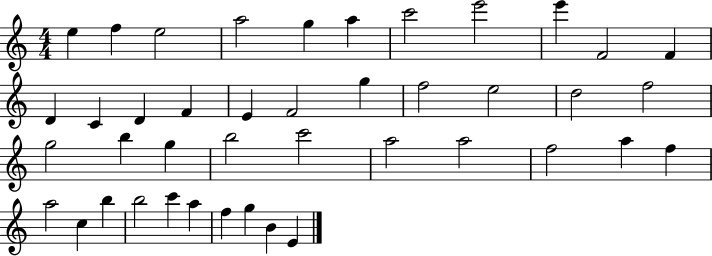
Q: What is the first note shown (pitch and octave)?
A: E5